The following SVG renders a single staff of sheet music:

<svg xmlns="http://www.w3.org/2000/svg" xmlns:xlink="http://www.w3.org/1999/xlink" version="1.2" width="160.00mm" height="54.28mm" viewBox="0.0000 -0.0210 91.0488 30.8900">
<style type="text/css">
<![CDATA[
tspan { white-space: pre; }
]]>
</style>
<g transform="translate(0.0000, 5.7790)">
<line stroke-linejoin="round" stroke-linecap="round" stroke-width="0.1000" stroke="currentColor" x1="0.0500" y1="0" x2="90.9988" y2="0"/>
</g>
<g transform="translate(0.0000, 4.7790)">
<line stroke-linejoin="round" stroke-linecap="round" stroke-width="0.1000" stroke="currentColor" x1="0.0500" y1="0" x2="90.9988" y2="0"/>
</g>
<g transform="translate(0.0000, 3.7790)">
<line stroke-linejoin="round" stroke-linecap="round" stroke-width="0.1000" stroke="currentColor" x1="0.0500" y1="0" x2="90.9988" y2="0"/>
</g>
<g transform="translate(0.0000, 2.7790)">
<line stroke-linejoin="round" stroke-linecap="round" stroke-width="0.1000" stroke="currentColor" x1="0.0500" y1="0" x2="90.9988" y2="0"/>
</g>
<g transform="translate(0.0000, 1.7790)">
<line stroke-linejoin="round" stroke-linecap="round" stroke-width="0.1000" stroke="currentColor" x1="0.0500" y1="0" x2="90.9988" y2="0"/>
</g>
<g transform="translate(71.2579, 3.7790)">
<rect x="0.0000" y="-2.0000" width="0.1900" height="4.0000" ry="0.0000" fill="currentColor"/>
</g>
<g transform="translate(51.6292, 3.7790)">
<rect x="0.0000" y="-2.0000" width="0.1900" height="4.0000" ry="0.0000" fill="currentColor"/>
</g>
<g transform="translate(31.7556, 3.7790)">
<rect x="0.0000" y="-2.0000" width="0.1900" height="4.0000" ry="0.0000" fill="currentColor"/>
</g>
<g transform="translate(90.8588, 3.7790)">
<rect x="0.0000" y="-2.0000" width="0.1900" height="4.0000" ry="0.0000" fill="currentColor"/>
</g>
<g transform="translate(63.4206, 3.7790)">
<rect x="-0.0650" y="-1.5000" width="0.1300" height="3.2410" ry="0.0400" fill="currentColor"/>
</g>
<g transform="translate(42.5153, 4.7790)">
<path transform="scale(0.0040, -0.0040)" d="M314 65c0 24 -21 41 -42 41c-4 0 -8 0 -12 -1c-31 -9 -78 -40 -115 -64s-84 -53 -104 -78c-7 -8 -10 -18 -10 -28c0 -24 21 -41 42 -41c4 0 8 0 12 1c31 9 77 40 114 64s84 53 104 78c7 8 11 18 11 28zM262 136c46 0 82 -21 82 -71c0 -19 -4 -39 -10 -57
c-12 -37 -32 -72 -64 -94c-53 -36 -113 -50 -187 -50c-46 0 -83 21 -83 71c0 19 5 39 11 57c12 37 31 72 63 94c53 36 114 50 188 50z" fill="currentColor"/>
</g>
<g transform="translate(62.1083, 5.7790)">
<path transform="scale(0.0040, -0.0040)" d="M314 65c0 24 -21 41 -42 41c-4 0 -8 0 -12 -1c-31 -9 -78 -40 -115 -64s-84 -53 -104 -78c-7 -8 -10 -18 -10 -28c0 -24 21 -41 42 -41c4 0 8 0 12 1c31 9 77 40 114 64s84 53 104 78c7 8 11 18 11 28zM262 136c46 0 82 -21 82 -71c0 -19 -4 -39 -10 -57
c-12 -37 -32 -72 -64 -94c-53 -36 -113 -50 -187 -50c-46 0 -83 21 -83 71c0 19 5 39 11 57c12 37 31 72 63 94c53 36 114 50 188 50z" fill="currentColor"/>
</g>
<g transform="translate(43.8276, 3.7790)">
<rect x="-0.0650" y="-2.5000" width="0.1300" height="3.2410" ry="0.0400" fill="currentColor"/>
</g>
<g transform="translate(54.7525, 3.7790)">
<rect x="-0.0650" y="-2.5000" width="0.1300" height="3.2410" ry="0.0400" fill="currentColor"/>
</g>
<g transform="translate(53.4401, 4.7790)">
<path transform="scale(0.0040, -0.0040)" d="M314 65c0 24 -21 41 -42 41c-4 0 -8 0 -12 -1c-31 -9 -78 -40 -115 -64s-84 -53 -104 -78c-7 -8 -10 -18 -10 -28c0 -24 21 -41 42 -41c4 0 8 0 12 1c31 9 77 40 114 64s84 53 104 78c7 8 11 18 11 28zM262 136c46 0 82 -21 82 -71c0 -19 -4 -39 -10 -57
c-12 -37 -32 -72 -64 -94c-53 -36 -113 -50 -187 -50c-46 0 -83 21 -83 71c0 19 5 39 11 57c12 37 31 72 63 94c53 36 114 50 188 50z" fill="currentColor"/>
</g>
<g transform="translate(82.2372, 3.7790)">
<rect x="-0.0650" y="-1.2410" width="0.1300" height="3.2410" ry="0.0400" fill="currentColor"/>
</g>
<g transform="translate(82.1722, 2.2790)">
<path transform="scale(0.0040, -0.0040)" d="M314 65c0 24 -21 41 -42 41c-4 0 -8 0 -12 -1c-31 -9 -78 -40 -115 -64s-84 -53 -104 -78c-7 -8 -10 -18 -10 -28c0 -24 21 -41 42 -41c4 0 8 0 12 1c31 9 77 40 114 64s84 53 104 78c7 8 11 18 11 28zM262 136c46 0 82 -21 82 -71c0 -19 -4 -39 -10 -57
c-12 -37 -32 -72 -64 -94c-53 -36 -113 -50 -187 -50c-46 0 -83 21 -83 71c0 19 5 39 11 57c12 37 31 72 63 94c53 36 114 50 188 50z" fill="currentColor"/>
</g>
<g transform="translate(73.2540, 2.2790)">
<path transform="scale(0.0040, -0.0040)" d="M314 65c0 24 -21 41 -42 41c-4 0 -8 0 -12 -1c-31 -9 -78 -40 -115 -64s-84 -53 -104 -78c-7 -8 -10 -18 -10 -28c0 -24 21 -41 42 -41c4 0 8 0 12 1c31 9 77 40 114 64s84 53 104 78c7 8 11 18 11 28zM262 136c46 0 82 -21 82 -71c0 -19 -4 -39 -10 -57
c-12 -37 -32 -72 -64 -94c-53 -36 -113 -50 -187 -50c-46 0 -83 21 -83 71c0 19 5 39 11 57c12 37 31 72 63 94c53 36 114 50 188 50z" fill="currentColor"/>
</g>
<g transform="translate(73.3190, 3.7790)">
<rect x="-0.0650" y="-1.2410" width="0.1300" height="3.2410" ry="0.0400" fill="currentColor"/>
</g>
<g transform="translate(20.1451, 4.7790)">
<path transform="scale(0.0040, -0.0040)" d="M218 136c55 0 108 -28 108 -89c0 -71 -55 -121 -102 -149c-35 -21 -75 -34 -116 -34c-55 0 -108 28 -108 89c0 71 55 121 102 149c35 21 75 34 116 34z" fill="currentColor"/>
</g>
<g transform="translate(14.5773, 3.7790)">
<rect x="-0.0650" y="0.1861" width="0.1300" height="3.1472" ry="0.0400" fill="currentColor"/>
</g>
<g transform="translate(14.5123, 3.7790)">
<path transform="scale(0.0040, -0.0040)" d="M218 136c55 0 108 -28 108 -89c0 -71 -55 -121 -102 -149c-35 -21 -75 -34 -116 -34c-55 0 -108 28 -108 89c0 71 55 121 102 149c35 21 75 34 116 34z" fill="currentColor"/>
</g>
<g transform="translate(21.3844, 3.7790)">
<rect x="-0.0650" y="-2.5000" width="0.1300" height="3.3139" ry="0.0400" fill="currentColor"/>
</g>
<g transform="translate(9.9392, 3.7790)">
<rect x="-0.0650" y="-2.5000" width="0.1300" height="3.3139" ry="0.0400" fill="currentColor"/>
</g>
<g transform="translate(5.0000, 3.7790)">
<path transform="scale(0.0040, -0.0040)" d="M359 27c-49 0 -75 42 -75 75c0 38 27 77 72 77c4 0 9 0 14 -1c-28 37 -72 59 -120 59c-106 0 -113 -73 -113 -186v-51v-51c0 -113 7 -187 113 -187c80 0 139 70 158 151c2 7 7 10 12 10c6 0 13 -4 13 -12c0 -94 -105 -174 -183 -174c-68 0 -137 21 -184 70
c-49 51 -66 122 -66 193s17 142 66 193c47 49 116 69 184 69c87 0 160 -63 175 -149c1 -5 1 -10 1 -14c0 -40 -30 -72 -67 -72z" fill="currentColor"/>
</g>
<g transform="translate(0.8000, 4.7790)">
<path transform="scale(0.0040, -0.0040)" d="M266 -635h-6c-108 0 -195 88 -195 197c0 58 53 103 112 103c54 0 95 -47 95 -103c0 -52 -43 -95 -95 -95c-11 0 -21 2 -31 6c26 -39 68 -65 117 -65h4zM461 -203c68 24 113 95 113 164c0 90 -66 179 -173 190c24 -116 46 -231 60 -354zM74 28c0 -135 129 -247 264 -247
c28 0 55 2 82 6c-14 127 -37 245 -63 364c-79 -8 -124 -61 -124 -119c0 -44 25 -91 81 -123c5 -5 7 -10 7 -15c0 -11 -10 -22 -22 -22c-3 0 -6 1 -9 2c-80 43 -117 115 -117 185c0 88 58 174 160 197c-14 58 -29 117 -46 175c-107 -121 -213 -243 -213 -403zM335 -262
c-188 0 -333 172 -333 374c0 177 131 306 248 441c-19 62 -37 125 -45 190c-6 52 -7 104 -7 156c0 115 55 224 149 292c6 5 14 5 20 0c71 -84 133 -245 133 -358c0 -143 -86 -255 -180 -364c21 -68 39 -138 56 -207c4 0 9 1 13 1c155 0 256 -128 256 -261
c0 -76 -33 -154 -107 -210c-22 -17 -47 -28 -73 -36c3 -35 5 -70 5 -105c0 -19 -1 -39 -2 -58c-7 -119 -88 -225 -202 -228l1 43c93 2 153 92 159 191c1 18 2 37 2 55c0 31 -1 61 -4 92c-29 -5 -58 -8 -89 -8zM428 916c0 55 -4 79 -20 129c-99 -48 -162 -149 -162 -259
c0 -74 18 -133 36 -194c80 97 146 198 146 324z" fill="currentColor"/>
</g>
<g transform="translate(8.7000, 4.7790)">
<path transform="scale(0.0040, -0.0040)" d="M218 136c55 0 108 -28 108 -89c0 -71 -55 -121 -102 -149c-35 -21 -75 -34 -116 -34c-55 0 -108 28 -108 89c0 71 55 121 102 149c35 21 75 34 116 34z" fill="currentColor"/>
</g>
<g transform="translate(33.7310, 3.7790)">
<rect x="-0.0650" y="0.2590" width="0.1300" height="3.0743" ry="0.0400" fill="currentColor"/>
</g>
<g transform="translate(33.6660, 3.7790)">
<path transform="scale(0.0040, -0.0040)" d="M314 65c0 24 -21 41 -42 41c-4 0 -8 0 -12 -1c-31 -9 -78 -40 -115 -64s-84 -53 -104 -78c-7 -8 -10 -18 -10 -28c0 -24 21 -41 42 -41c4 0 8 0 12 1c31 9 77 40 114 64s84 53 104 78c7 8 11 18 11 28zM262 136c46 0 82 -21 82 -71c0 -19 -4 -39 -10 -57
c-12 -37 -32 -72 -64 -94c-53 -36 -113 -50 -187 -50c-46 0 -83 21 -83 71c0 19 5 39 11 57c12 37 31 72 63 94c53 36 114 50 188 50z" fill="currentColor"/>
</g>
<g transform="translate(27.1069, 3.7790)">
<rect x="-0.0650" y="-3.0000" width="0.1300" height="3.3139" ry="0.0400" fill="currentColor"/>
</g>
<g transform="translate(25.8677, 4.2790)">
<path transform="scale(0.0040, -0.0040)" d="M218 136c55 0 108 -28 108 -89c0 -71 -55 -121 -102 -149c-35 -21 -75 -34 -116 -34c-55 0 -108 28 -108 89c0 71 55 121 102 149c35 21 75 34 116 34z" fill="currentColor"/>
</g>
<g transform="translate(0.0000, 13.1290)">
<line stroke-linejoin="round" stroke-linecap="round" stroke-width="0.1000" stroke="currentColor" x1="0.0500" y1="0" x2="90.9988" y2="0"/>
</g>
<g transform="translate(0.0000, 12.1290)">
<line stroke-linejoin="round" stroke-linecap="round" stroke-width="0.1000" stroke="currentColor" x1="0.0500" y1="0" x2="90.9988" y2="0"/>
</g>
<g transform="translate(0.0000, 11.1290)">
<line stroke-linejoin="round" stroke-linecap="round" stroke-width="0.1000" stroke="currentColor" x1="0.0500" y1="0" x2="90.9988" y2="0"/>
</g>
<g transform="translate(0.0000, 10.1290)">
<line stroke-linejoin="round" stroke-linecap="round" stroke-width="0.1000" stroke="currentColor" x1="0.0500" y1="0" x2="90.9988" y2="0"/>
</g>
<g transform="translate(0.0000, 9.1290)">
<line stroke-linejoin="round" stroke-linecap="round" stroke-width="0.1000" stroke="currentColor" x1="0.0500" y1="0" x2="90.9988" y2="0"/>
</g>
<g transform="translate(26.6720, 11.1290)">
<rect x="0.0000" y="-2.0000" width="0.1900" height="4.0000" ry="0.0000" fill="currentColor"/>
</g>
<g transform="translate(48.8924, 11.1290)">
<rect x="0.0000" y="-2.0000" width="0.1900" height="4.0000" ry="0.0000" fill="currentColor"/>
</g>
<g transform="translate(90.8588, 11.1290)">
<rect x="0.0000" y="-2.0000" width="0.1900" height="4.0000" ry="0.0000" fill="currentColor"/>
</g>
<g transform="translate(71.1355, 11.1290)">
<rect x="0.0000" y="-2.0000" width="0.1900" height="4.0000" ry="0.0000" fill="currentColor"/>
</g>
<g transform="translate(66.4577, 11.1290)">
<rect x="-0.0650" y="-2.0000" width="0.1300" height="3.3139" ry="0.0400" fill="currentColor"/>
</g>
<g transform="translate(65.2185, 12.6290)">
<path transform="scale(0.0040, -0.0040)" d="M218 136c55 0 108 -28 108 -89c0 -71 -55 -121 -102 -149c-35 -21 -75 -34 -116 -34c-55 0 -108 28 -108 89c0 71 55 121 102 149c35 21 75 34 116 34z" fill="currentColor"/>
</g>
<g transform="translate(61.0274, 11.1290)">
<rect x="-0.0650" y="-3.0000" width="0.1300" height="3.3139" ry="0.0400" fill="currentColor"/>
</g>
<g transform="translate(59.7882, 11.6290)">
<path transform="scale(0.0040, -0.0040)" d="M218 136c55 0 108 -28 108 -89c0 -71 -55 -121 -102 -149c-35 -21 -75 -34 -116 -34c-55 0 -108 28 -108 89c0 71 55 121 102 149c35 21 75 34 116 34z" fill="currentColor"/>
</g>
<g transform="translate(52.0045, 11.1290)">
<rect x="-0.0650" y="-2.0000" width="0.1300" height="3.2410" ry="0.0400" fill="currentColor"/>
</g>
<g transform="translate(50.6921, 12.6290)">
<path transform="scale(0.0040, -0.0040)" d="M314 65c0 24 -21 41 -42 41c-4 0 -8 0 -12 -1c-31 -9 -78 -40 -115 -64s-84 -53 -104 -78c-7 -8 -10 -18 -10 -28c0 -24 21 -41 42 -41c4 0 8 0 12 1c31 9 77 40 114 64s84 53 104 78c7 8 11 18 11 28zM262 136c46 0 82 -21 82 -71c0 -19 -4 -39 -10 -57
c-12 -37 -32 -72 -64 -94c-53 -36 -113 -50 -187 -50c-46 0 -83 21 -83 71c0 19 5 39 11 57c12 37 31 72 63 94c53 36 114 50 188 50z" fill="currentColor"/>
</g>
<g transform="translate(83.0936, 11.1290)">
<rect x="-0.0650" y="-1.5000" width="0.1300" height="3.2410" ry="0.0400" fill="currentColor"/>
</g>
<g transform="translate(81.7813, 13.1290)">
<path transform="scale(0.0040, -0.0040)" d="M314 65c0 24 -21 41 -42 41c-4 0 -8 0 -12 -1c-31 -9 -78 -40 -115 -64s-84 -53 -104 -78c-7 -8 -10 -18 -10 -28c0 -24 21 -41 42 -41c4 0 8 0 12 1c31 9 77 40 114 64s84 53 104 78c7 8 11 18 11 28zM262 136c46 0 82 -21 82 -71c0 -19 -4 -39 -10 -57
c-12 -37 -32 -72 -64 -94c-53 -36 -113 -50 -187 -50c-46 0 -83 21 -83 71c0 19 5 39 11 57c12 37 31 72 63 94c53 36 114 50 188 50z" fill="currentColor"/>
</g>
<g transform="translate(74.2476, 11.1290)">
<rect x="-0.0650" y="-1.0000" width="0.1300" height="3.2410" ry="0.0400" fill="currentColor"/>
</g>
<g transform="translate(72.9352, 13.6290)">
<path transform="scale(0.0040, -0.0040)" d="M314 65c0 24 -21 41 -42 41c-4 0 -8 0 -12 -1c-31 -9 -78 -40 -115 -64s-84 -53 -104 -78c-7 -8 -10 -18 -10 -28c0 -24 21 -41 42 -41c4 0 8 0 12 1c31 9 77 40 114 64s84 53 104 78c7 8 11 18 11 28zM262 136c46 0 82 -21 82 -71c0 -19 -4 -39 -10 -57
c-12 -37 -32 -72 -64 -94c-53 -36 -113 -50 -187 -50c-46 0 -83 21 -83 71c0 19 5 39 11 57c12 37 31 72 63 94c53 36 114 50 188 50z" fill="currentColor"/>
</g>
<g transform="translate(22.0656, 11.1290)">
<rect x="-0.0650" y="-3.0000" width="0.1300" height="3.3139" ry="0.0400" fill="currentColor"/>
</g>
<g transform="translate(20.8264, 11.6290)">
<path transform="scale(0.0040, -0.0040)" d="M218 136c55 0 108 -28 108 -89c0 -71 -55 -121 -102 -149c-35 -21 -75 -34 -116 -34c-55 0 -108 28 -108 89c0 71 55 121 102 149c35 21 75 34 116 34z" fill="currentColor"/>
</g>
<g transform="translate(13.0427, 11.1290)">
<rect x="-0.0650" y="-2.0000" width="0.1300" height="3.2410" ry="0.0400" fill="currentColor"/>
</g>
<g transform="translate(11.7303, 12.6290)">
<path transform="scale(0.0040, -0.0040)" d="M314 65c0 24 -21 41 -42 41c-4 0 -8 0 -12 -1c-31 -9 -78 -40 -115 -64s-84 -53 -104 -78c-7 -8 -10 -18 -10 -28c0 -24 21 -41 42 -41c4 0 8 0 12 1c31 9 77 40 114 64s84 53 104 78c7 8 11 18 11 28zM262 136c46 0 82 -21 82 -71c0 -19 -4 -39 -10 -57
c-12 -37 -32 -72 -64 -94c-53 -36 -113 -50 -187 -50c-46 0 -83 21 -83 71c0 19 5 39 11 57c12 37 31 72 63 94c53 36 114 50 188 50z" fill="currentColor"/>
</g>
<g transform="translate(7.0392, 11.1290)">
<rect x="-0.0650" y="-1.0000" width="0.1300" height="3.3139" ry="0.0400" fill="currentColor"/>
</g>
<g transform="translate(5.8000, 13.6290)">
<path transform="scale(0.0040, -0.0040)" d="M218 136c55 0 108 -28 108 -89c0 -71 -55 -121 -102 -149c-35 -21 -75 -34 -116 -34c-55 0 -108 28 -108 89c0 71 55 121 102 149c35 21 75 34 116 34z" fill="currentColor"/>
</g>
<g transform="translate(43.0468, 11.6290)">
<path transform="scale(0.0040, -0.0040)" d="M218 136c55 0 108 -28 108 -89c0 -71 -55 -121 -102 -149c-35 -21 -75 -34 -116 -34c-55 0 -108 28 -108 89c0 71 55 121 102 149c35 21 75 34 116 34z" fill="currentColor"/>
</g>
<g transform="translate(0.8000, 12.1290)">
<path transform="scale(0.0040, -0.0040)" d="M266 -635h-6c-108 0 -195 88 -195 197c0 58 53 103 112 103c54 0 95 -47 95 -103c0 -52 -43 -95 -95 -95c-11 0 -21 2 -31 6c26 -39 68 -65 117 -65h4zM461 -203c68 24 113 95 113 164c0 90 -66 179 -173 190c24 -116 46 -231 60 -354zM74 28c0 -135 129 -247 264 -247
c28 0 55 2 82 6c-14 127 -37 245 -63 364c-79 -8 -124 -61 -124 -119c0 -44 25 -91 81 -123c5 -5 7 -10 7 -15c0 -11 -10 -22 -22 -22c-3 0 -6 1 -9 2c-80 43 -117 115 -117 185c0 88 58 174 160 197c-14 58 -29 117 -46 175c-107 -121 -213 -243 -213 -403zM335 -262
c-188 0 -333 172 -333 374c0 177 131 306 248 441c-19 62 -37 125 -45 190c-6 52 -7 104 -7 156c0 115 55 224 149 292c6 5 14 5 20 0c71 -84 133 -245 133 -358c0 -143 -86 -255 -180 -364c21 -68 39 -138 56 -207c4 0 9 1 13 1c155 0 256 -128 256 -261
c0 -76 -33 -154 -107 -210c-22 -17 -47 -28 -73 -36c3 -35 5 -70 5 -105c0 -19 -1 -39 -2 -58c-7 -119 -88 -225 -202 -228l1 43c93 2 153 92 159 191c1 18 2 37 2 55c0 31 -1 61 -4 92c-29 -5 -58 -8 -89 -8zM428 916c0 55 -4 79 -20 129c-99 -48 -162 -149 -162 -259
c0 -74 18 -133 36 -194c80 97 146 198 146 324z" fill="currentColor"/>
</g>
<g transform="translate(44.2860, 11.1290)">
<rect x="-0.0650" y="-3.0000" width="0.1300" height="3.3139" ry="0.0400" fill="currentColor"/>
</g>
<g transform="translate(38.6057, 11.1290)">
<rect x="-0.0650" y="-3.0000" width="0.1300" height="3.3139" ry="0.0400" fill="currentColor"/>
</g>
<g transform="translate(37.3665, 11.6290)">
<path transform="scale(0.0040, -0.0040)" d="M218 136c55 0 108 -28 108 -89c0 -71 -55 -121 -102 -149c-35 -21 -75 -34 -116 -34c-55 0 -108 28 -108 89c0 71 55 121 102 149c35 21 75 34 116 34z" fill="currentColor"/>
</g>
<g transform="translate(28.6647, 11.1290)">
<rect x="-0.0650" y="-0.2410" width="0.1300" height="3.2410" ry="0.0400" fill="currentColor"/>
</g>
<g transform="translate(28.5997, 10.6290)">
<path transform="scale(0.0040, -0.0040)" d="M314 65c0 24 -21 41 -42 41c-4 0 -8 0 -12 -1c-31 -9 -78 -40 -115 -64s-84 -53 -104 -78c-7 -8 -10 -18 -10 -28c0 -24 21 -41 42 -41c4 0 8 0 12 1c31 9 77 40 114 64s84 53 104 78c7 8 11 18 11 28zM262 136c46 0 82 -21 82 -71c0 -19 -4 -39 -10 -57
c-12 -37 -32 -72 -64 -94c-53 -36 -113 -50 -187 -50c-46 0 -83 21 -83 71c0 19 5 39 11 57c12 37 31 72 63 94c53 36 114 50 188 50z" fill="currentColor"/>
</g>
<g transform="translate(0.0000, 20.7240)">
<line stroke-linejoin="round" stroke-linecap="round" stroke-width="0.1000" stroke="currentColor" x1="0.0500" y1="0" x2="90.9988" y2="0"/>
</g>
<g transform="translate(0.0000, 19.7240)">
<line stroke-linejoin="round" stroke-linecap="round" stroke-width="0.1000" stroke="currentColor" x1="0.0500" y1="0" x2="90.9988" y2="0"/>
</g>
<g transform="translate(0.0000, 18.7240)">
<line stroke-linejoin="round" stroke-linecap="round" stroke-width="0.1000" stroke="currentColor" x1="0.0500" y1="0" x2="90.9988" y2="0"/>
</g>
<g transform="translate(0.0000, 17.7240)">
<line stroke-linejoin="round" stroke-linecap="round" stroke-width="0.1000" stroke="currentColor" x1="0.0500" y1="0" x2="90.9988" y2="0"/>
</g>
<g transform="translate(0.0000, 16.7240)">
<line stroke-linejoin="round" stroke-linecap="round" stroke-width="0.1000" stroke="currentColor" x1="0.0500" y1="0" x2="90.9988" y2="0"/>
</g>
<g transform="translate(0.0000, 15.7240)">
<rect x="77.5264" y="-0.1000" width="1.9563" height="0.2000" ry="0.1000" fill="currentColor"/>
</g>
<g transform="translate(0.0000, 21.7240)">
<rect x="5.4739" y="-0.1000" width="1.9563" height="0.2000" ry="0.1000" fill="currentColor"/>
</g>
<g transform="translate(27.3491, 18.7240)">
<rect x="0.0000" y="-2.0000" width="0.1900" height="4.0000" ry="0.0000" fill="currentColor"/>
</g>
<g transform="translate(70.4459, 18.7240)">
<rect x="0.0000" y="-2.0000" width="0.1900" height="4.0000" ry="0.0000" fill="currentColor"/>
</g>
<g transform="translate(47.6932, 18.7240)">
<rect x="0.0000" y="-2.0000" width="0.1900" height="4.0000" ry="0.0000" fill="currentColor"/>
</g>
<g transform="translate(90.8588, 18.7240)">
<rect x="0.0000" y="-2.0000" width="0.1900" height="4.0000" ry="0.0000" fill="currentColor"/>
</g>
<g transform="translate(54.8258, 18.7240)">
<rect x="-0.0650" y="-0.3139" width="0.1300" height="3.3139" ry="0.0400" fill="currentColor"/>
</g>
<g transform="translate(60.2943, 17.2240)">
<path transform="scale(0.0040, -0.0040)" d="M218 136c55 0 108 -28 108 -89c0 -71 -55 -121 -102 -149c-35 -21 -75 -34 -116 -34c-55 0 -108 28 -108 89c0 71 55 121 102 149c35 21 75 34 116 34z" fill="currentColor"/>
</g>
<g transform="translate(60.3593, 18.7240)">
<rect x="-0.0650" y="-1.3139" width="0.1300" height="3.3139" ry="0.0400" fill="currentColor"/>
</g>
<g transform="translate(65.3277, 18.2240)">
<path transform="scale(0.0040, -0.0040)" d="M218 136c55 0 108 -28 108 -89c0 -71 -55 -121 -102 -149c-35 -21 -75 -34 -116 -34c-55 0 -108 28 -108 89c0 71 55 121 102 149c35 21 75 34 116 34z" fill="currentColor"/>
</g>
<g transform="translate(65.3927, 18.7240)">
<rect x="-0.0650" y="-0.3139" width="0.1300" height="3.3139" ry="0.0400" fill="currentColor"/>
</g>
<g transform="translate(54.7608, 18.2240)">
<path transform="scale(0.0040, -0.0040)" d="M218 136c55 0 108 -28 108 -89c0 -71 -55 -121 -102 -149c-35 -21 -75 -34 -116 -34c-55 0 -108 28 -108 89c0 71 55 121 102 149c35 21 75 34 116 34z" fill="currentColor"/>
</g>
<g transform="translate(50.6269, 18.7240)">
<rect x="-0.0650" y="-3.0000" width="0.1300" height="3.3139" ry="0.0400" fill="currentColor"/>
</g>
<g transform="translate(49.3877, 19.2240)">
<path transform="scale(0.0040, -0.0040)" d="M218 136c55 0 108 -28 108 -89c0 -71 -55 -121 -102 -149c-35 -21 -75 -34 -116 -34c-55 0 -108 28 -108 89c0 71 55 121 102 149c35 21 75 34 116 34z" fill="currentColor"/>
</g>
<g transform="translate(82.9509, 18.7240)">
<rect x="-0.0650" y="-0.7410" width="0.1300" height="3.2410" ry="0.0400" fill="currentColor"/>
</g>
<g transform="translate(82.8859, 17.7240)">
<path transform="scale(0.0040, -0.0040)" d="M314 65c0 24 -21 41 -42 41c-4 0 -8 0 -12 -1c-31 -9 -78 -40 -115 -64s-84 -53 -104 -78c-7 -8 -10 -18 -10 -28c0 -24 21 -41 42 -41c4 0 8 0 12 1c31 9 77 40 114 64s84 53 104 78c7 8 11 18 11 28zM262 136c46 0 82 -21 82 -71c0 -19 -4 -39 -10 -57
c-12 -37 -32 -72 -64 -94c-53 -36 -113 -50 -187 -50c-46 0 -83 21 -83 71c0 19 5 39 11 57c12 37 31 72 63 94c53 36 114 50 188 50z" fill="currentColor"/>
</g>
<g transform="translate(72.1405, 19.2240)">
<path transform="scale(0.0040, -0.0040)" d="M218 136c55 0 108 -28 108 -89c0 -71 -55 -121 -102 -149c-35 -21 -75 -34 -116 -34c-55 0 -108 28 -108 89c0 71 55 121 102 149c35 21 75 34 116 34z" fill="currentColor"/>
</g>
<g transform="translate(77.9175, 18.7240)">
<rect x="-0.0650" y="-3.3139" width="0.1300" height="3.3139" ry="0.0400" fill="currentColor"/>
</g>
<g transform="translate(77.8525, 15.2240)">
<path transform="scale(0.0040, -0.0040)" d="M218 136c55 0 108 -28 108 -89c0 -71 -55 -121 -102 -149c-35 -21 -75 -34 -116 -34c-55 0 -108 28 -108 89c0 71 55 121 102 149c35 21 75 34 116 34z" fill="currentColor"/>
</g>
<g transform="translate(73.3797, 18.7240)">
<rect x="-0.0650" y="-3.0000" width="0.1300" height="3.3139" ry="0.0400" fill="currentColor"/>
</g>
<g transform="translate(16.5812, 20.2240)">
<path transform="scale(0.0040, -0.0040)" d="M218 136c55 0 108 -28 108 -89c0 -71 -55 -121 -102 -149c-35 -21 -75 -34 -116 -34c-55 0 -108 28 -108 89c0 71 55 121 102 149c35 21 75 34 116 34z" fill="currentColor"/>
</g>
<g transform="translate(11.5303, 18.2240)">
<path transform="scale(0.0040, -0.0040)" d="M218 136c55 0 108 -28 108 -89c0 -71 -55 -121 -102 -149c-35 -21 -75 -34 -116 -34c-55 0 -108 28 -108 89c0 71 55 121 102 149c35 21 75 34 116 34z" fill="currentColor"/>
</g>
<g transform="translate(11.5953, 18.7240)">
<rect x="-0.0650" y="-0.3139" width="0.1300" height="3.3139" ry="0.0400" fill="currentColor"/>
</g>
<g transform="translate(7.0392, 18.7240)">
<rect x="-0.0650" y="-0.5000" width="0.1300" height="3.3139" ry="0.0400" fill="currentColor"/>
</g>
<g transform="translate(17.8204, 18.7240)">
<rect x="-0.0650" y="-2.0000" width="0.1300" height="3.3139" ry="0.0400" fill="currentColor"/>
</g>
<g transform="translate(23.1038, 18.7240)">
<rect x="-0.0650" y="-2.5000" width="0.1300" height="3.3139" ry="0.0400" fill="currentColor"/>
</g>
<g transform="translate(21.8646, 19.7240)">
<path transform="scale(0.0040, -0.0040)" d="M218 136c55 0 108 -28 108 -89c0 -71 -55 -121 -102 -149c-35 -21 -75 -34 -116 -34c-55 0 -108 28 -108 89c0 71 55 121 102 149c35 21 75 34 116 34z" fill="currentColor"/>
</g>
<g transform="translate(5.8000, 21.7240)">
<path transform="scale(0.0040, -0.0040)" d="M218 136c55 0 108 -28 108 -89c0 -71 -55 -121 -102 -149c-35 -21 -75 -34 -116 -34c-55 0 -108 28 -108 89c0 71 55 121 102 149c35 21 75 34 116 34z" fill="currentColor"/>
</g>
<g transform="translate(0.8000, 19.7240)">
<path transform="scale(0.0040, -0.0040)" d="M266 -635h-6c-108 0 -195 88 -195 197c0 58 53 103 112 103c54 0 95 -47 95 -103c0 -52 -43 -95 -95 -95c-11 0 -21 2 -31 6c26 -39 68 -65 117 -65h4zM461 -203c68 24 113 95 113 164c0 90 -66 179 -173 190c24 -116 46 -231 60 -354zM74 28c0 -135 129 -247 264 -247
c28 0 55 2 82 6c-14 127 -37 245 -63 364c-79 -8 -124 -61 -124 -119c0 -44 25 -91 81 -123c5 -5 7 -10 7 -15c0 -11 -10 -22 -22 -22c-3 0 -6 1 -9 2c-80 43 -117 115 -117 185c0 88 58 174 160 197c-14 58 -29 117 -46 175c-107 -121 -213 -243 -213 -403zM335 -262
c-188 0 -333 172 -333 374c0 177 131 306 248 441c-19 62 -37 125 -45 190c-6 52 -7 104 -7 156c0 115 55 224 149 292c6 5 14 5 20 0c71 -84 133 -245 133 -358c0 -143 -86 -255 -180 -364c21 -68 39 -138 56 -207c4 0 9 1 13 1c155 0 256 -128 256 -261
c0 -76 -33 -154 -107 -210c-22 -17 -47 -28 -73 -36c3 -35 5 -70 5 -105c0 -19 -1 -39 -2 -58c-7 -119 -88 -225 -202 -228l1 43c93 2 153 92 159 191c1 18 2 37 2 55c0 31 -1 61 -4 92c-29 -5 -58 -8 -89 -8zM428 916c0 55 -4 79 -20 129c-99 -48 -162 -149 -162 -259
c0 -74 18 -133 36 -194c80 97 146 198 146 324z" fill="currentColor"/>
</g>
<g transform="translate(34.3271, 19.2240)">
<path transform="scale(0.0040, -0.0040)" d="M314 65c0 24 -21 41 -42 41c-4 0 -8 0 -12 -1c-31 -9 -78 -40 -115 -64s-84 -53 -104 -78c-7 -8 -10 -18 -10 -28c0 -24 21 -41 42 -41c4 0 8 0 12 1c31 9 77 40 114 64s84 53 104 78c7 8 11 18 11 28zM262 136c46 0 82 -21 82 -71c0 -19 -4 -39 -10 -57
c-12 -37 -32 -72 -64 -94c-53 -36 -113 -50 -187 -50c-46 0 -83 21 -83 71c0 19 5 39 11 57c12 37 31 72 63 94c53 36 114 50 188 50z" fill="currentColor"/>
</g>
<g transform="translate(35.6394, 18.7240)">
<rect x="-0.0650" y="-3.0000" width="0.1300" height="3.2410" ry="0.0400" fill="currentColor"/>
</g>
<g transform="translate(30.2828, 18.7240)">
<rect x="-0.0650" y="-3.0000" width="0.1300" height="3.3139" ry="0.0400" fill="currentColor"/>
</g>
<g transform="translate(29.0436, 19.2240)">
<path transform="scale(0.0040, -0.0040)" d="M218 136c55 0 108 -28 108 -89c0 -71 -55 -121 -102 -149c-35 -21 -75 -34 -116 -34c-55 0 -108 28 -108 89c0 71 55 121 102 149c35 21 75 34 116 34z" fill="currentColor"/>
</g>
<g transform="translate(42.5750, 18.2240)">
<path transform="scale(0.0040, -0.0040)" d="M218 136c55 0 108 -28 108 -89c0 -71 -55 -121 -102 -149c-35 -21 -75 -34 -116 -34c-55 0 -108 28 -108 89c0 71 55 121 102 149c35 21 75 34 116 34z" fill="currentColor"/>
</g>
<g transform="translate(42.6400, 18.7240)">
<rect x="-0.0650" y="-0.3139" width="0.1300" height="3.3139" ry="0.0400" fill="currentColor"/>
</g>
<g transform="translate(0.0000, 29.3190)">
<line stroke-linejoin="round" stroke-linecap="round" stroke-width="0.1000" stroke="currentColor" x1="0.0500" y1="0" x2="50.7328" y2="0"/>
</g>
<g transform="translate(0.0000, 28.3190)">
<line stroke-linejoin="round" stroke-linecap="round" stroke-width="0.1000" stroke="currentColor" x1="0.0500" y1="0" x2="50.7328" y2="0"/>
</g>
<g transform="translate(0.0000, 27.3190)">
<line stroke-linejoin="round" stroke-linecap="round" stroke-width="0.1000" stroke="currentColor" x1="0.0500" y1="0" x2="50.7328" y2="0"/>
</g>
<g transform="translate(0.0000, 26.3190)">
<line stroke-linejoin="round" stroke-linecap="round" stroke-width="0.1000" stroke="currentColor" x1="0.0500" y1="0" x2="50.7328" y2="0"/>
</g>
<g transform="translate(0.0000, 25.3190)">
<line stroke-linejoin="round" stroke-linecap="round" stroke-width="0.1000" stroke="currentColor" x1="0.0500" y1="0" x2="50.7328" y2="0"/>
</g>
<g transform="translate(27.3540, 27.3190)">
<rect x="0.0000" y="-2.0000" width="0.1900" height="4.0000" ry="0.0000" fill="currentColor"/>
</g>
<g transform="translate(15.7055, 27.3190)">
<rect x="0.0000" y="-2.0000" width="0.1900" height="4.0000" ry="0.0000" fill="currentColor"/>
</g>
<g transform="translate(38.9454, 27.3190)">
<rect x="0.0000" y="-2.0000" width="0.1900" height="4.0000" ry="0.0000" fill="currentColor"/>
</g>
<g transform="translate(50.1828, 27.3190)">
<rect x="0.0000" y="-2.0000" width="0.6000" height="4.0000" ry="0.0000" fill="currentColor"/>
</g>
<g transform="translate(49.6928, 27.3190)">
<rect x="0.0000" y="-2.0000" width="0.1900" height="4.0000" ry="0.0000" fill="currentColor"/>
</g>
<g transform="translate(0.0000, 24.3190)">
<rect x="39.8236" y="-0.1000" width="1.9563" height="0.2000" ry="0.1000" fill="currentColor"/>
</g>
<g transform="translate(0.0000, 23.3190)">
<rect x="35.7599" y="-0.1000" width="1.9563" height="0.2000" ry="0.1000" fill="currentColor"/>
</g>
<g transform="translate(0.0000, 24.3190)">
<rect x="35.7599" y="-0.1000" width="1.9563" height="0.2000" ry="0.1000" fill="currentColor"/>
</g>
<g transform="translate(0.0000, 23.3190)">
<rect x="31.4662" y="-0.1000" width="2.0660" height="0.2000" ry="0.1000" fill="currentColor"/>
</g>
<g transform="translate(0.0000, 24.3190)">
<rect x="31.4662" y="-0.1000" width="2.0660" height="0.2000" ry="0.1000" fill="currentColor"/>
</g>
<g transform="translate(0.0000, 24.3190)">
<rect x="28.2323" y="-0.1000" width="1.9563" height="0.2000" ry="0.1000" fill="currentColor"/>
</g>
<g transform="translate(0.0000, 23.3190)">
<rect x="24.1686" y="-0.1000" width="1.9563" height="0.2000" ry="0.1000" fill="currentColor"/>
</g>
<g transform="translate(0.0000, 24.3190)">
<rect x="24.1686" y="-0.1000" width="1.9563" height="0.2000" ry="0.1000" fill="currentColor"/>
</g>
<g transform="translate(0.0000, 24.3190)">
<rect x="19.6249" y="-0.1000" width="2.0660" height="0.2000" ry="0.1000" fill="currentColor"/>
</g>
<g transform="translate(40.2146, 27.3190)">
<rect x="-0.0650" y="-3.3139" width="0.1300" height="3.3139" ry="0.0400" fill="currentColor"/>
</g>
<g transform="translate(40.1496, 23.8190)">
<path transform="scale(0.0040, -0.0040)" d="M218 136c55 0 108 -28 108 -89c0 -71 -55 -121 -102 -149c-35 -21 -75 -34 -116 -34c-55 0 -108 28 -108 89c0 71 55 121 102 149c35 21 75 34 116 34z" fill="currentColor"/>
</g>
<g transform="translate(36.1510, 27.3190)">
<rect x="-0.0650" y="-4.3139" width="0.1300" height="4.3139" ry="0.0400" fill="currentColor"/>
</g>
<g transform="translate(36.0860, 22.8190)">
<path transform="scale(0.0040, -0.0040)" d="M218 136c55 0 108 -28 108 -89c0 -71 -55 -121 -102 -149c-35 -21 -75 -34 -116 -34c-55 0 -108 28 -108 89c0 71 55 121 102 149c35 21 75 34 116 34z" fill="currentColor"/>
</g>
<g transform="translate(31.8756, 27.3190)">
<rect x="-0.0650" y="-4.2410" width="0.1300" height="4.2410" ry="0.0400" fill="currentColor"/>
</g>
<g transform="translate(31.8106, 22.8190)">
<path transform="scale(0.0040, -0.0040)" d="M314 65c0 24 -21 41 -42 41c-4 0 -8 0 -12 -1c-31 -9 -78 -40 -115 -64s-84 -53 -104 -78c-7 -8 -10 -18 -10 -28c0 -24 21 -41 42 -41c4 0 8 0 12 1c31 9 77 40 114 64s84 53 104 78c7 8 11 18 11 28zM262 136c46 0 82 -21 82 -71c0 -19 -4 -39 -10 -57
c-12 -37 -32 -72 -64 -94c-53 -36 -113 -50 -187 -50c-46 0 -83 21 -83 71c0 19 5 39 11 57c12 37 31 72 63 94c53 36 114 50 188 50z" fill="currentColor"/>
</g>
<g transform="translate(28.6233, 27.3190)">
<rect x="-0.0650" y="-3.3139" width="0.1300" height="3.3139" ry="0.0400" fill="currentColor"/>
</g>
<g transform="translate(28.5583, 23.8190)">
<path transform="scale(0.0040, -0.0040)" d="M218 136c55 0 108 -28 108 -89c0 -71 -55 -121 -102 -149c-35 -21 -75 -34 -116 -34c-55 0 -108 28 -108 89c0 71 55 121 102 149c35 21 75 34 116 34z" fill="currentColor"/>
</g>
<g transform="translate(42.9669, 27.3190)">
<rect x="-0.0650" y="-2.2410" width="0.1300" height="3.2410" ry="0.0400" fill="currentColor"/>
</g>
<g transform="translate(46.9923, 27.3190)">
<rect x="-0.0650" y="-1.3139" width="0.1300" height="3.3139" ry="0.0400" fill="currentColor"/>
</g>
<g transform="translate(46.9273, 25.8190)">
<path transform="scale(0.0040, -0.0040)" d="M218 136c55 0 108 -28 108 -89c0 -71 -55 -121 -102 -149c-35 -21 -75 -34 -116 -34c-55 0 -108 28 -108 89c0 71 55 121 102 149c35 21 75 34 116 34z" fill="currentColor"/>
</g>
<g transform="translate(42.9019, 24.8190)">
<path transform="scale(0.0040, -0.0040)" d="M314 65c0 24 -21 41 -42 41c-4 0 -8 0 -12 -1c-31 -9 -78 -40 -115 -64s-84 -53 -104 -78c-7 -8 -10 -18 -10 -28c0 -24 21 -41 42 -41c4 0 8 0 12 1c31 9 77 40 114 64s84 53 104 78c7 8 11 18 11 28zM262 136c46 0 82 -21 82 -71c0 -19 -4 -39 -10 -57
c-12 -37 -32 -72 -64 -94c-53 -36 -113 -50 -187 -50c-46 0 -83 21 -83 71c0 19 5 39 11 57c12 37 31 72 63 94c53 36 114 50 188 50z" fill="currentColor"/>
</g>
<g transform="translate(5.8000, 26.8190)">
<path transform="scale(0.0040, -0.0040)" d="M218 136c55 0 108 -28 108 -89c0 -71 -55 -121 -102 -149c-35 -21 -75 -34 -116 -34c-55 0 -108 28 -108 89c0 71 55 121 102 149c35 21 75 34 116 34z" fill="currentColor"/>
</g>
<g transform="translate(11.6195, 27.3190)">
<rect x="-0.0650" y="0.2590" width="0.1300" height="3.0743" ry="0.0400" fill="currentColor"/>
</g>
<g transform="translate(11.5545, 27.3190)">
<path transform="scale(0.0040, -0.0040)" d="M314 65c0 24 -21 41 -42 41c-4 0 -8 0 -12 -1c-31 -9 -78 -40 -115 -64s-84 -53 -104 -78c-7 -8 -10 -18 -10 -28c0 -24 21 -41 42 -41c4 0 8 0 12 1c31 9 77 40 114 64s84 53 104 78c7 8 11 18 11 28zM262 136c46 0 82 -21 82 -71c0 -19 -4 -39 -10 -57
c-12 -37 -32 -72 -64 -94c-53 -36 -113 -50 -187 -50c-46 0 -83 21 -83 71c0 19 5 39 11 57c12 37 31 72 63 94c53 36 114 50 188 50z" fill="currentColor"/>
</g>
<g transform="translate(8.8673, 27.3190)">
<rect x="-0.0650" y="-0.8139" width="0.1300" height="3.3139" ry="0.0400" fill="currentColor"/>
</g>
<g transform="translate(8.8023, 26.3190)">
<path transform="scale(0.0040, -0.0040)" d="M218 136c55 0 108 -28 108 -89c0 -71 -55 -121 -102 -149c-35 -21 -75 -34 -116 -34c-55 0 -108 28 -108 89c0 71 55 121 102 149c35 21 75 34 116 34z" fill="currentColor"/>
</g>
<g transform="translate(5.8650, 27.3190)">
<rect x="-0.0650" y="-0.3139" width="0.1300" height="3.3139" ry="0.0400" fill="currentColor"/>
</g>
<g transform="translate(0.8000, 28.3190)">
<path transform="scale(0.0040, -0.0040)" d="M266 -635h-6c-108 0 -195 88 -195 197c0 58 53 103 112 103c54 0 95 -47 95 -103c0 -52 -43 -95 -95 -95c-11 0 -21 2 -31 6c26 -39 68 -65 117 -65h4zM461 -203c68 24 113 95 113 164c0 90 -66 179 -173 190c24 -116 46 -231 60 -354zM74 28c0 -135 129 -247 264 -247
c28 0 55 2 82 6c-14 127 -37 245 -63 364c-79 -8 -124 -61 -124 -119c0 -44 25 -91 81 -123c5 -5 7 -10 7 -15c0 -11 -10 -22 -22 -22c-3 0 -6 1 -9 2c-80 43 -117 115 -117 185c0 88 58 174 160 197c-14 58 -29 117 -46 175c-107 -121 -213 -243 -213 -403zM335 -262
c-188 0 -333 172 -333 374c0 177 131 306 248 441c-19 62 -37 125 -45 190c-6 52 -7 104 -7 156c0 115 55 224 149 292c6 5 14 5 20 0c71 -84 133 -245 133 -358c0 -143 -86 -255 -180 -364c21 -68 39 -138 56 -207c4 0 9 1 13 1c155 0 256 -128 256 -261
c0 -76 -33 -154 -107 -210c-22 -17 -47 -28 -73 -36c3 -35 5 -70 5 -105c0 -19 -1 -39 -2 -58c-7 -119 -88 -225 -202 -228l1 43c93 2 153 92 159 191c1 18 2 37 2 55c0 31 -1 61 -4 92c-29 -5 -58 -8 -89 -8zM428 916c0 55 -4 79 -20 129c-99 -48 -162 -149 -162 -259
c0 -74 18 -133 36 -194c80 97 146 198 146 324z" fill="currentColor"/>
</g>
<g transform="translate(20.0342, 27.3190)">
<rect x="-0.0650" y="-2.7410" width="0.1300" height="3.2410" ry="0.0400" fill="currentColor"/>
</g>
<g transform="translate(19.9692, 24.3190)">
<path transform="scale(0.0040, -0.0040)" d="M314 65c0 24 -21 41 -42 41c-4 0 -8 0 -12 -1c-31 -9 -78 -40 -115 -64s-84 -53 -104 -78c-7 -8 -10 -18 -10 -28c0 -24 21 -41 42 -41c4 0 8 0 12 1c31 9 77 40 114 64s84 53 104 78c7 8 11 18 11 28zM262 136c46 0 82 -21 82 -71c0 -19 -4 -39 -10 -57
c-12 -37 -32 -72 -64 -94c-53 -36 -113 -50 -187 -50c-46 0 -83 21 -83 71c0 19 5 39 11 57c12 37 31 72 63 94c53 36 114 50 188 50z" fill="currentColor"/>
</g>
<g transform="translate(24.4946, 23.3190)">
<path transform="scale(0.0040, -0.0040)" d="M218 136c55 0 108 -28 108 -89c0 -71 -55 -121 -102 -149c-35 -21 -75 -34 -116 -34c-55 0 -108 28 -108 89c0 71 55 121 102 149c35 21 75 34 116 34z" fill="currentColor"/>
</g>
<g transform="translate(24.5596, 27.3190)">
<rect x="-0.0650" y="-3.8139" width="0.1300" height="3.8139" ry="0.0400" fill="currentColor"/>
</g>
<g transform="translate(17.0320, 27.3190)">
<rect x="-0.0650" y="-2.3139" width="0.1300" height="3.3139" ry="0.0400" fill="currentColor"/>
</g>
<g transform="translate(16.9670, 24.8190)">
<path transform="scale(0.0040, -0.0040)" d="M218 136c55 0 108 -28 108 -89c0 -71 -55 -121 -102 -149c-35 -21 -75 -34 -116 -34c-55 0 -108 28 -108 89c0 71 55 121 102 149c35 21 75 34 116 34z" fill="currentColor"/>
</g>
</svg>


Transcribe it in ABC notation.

X:1
T:
M:C
L:1/8
K:C
G2 B2 G2 A2 | B4 G4 | G4 E4 | e4 e4 |
D2 F4 A2 | c4 A2 A2 | F4 A2 F2 | D4 E4 |
C2 c2 F2 G2 | A2 A4 c2 | A2 c2 e2 c2 | A2 b2 d4 |
c2 d2 B4 | g2 a4 c'2 | b2 d'4 d'2 | b2 g4 e2 |]